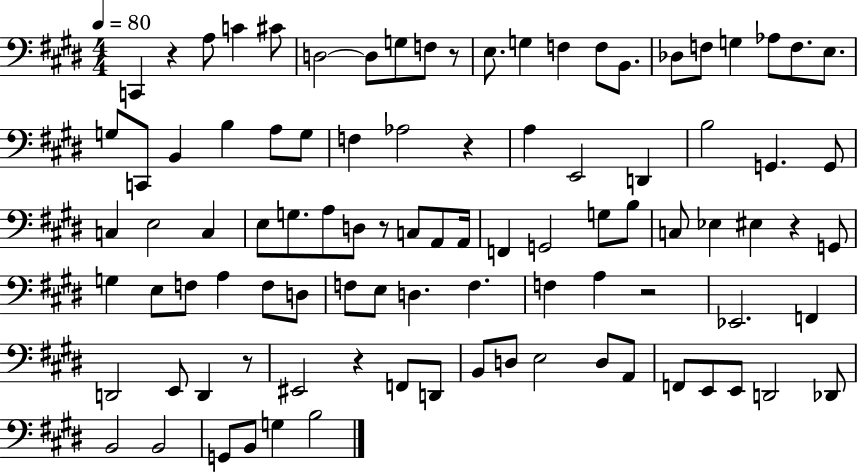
{
  \clef bass
  \numericTimeSignature
  \time 4/4
  \key e \major
  \tempo 4 = 80
  c,4 r4 a8 c'4 cis'8 | d2~ d8 g8 f8 r8 | e8. g4 f4 f8 b,8. | des8 f8 g4 aes8 f8. e8. | \break g8 c,8 b,4 b4 a8 g8 | f4 aes2 r4 | a4 e,2 d,4 | b2 g,4. g,8 | \break c4 e2 c4 | e8 g8. a8 d8 r8 c8 a,8 a,16 | f,4 g,2 g8 b8 | c8 ees4 eis4 r4 g,8 | \break g4 e8 f8 a4 f8 d8 | f8 e8 d4. f4. | f4 a4 r2 | ees,2. f,4 | \break d,2 e,8 d,4 r8 | eis,2 r4 f,8 d,8 | b,8 d8 e2 d8 a,8 | f,8 e,8 e,8 d,2 des,8 | \break b,2 b,2 | g,8 b,8 g4 b2 | \bar "|."
}